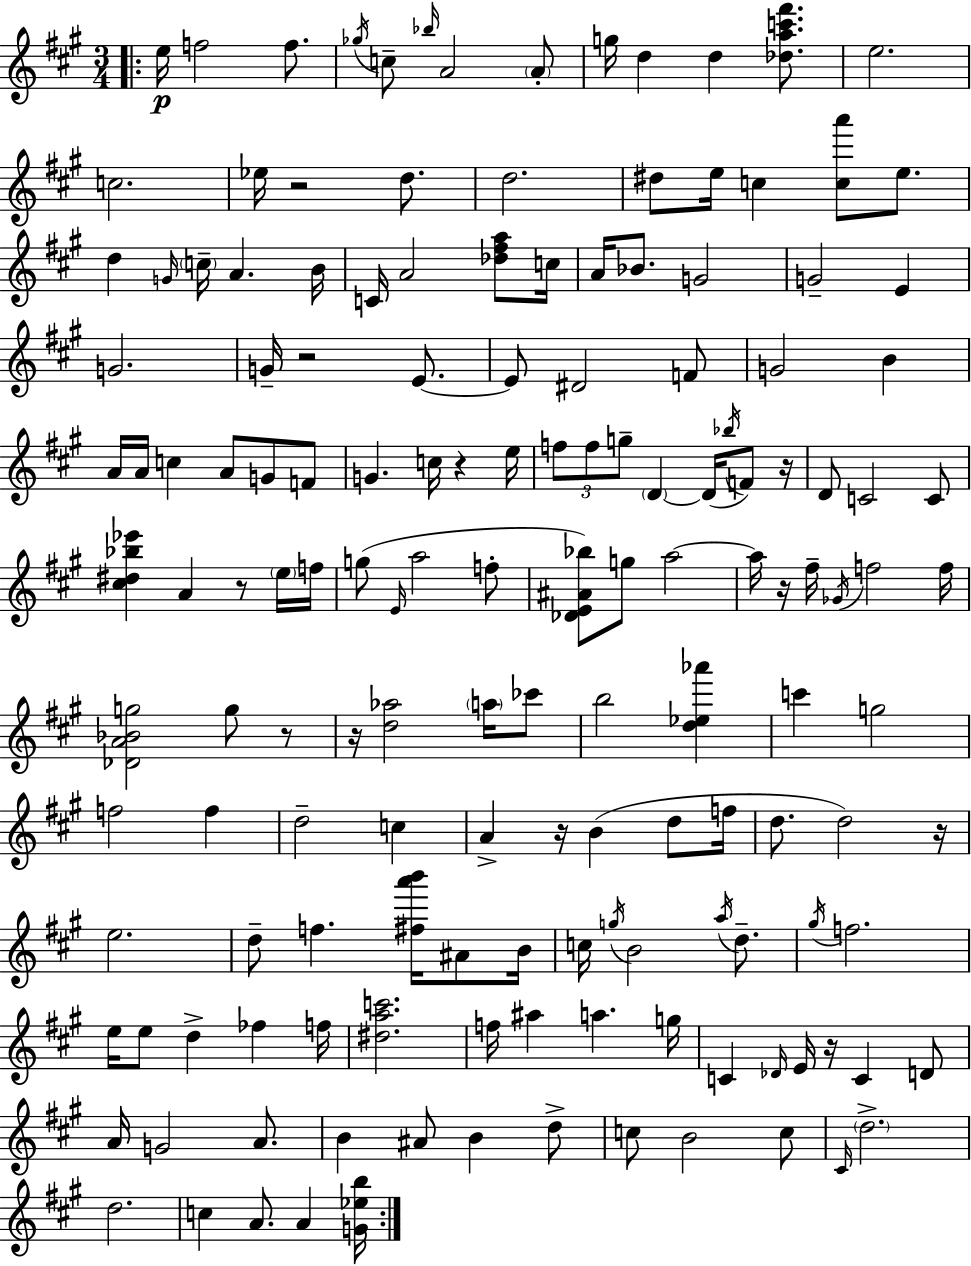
E5/s F5/h F5/e. {Gb5/s} C5/e {Bb5/s} A4/h A4/e G5/s D5/q D5/q [Db5,A5,C6,F#6]/e. E5/h. C5/h. Eb5/s R/h D5/e. D5/h. D#5/e E5/s C5/q [C5,A6]/e E5/e. D5/q {G4/s} C5/s A4/q. B4/s C4/s A4/h [Db5,F#5,A5]/e C5/s A4/s Bb4/e. G4/h G4/h E4/q G4/h. G4/s R/h E4/e. E4/e D#4/h F4/e G4/h B4/q A4/s A4/s C5/q A4/e G4/e F4/e G4/q. C5/s R/q E5/s 3(F5/e F5/e G5/e) D4/q D4/s {Bb5/s} F4/e R/s D4/e C4/h C4/e [C#5,D#5,Bb5,Eb6]/q A4/q R/e E5/s F5/s G5/e {E4/s} A5/h F5/e [Db4,E4,A#4,Bb5]/e G5/e A5/h A5/s R/s F#5/s {Gb4/s} F5/h F5/s [Db4,A4,Bb4,G5]/h G5/e R/e R/s [D5,Ab5]/h A5/s Cb6/e B5/h [D5,Eb5,Ab6]/q C6/q G5/h F5/h F5/q D5/h C5/q A4/q R/s B4/q D5/e F5/s D5/e. D5/h R/s E5/h. D5/e F5/q. [F#5,A6,B6]/s A#4/e B4/s C5/s {G5/s} B4/h {A5/s} D5/e. {G#5/s} F5/h. E5/s E5/e D5/q Fb5/q F5/s [D#5,A5,C6]/h. F5/s A#5/q A5/q. G5/s C4/q {Db4/s} E4/s R/s C4/q D4/e A4/s G4/h A4/e. B4/q A#4/e B4/q D5/e C5/e B4/h C5/e {C#4/s} D5/h. D5/h. C5/q A4/e. A4/q [G4,Eb5,B5]/s